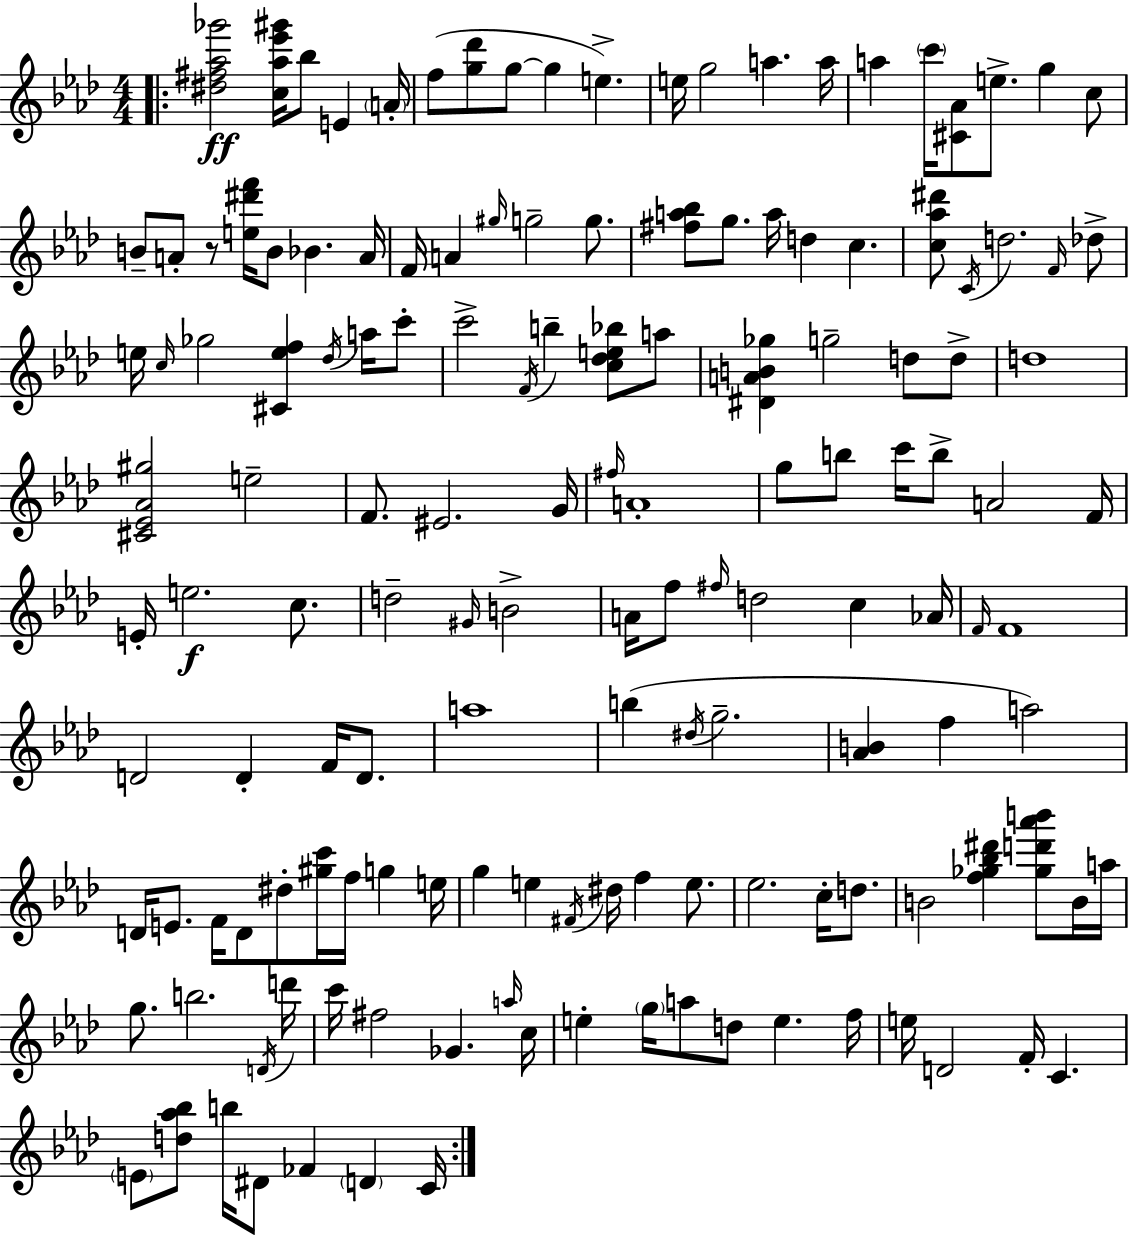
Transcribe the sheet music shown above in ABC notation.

X:1
T:
M:4/4
L:1/8
K:Fm
|: !ff![^d^fa_g']4 [cae'^g']/2 b =E2 .=A/2 | (f [gd'] g- g2 !accent!=e3) | =e/2 g4 =a3 =a/2 | =a2 c'/2 [^C_A] !accent!=e3/2 g2 =c |
!tenuto!=B .=A z [=e^d'f']/2 =B _B3 =A/2 | F/2 =A2 {^g/2} !tenuto!=g4 =g3/2 | [^f=ab] g3/2 =a/2 =d2 c3 | [ca^d'] {/C/2} =d6 {F/2} !accent!_d |
=e/2 {c/2} _g4 [^C=ef]2 {/d/2} =a/2 .=c' | !accent!c'4 {/F/2} !tenuto!=b2 [cd=e_b] =a | [^D=A=B_g]2 !tenuto!=g4 =d !accent!=d | =d8 |
[^CEA^g]4 !tenuto!=e4 | F3/2 ^E6 G/2 | {^f/2} .=A8 | g =b c'/2 !accent!=b =A4 F/2 |
.=E/2 !f!=e6 c3/2 | !tenuto!=d4 {^G/2} !accent!=B4 | =A/2 f {^f/2} =d4 c2 _A/2 | {F/2} F8 |
=D4 .=D2 F/2 =D3/2 | =a8 | (=b2 {/^d/2} !tenuto!g6 | [A=B]2 f2 =a4) |
=D/2 =E3/2 F/2 =D .^d [^gc']/2 f/2 =g2 =e/2 | g2 =e2 {/^F/2} ^d/2 =f2 =e3/2 | e6 .c/2 =d3/2 | =B4 [f_g_b^d']2 [_g=d'a'=b'] =B/2 =a/2 |
g3/2 =b6 {/=D/2} =d'/2 | c'/2 ^f4 _G3 {=a/2} c/2 | .=e2 g/2 =a =d =e3 f/2 | =e/2 =D4 .F/2 C3 |
=E [=dab] =b/2 ^D _F2 =D2 C/2 :|